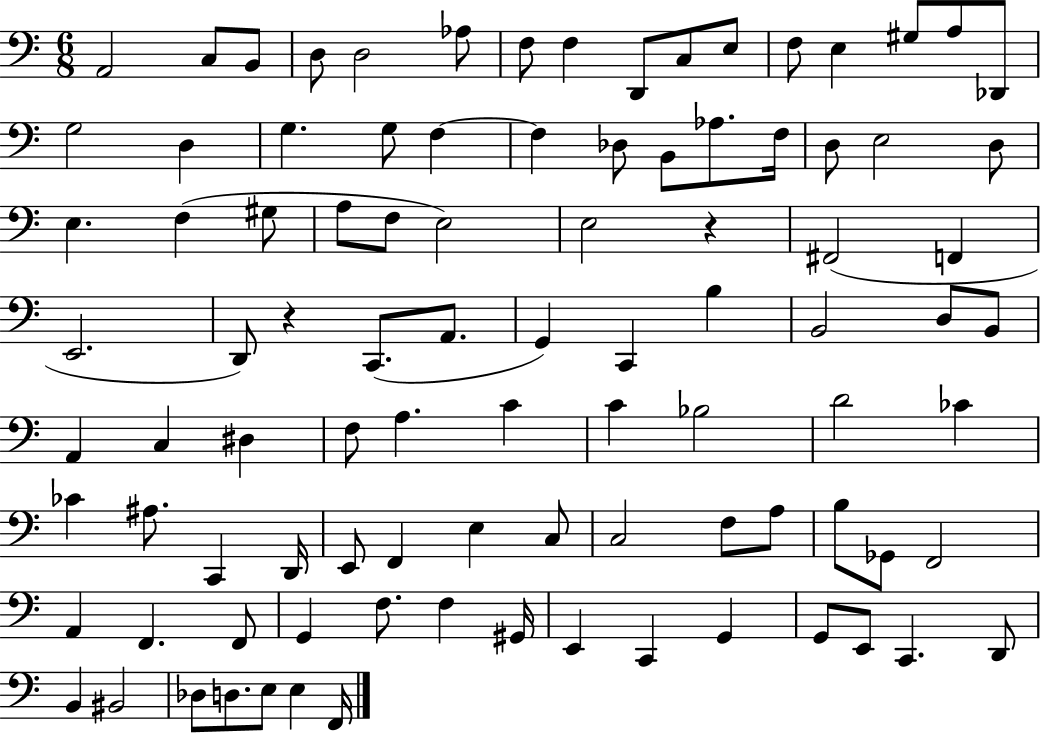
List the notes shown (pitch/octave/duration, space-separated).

A2/h C3/e B2/e D3/e D3/h Ab3/e F3/e F3/q D2/e C3/e E3/e F3/e E3/q G#3/e A3/e Db2/e G3/h D3/q G3/q. G3/e F3/q F3/q Db3/e B2/e Ab3/e. F3/s D3/e E3/h D3/e E3/q. F3/q G#3/e A3/e F3/e E3/h E3/h R/q F#2/h F2/q E2/h. D2/e R/q C2/e. A2/e. G2/q C2/q B3/q B2/h D3/e B2/e A2/q C3/q D#3/q F3/e A3/q. C4/q C4/q Bb3/h D4/h Cb4/q Cb4/q A#3/e. C2/q D2/s E2/e F2/q E3/q C3/e C3/h F3/e A3/e B3/e Gb2/e F2/h A2/q F2/q. F2/e G2/q F3/e. F3/q G#2/s E2/q C2/q G2/q G2/e E2/e C2/q. D2/e B2/q B#2/h Db3/e D3/e. E3/e E3/q F2/s